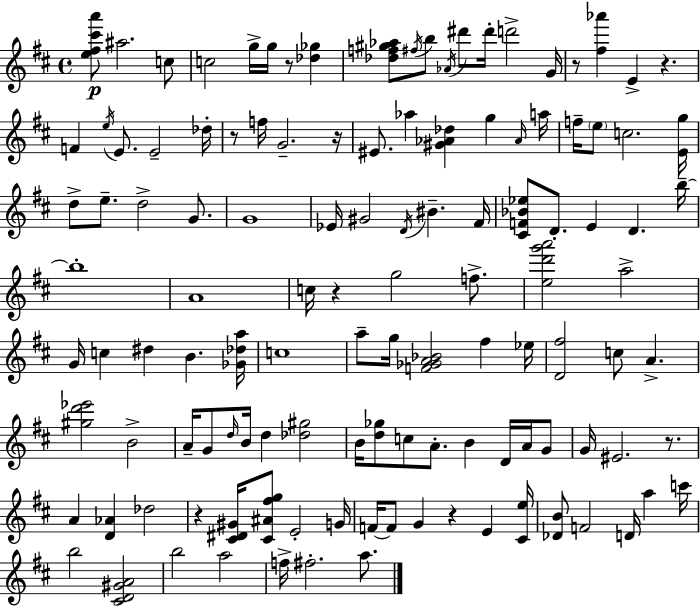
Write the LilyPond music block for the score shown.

{
  \clef treble
  \time 4/4
  \defaultTimeSignature
  \key d \major
  <e'' fis'' cis''' a'''>8\p ais''2. c''8 | c''2 g''16-> g''16 r8 <des'' ges''>4 | <des'' f'' gis'' aes''>8 \acciaccatura { fis''16 } b''8 \acciaccatura { aes'16 } dis'''8 dis'''16-. d'''2-> g'16 | r8 <fis'' aes'''>4 e'4-> r4. | \break f'4 \acciaccatura { e''16 } e'8. e'2-- des''16-. | r8 f''16 g'2.-- r16 | eis'8. aes''4 <gis' aes' des''>4 g''4 \grace { aes'16 } a''16 | f''16-- \parenthesize e''8 c''2. <e' g''>16 | \break d''8-> e''8.-- d''2-> g'8. | g'1 | ees'16 gis'2 \acciaccatura { d'16 } bis'4.-- fis'16 | <cis' f' bes' ees''>8 d'8.-. e'4 d'4. b''16--~ | \break b''1-. | a'1 | c''16 r4 g''2 f''8.-> | <e'' d''' g''' a'''>2 a''2-> | \break g'16 c''4 dis''4 b'4. <ges' des'' a''>16 | c''1 | a''8-- g''16 <f' ges' a' bes'>2 fis''4 ees''16 | <d' fis''>2 c''8 a'4.-> | \break <gis'' d''' ees'''>2 b'2-> | a'16-- g'8 \grace { d''16 } b'16 d''4 <des'' gis''>2 | b'16 <d'' ges''>8 c''8 a'8.-. b'4 d'16 a'16 g'8 | g'16 eis'2. r8. | \break a'4 <d' aes'>4 des''2 | r4 <cis' dis' gis'>16 <cis' ais' fis'' g''>8 e'2-. g'16 | f'16~ f'8 g'4 r4 e'4 <cis' e''>16 | <des' b'>8 f'2 d'16 a''4 c'''16 | \break b''2 <cis' d' gis' a'>2 | b''2 a''2 | f''16-> fis''2.-. a''8. | \bar "|."
}